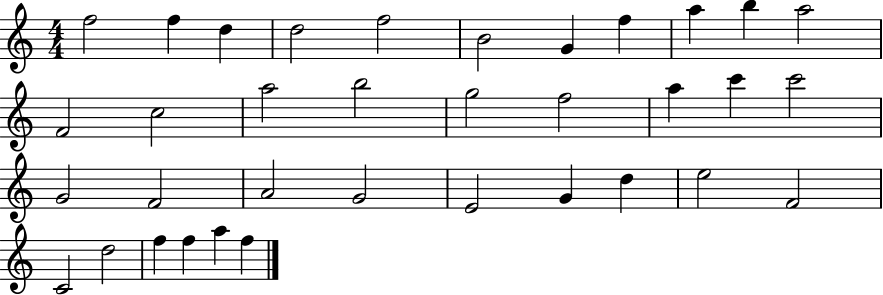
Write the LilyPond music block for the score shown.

{
  \clef treble
  \numericTimeSignature
  \time 4/4
  \key c \major
  f''2 f''4 d''4 | d''2 f''2 | b'2 g'4 f''4 | a''4 b''4 a''2 | \break f'2 c''2 | a''2 b''2 | g''2 f''2 | a''4 c'''4 c'''2 | \break g'2 f'2 | a'2 g'2 | e'2 g'4 d''4 | e''2 f'2 | \break c'2 d''2 | f''4 f''4 a''4 f''4 | \bar "|."
}